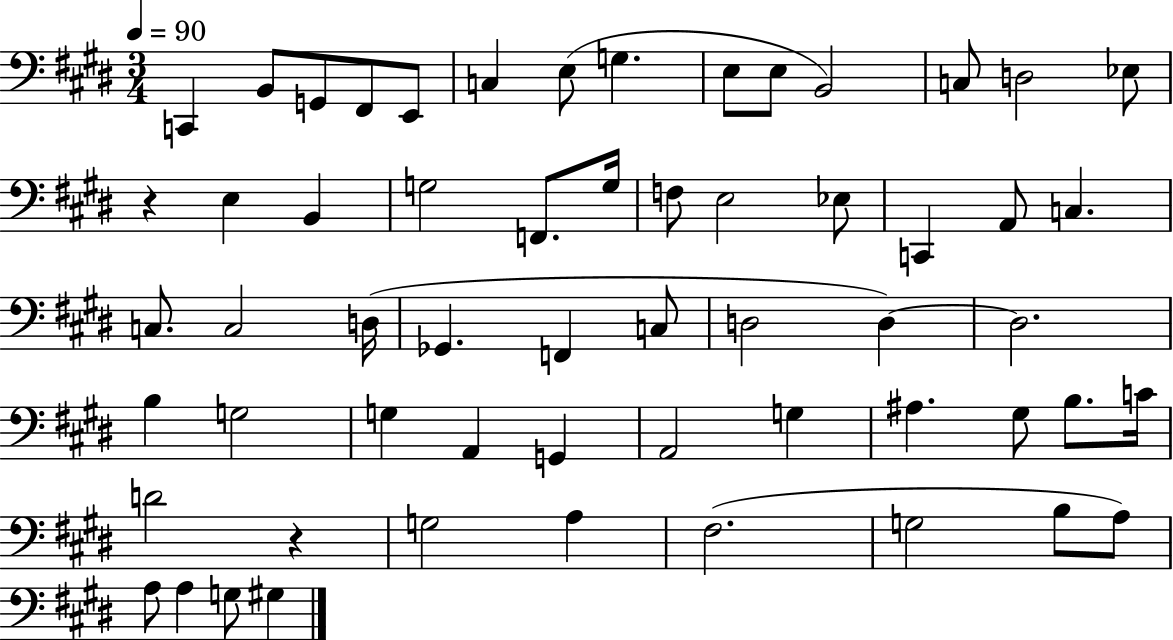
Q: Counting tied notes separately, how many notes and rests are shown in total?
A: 58